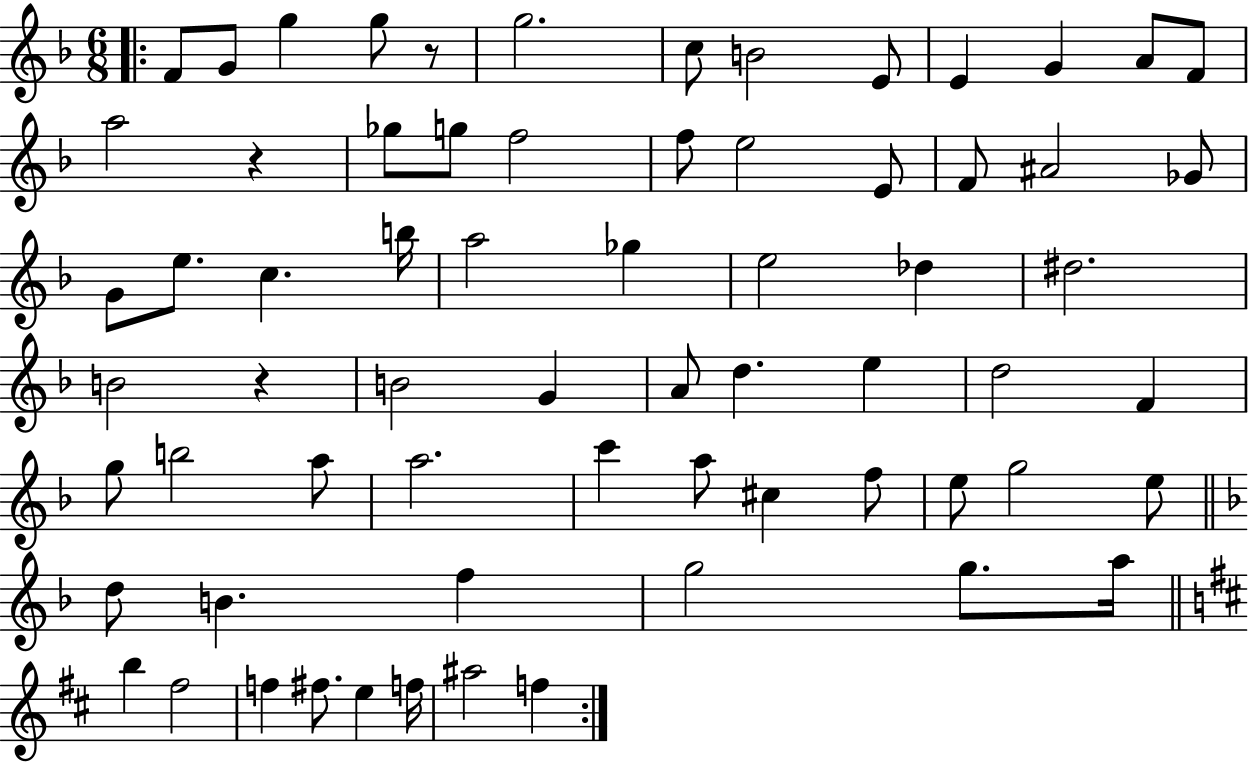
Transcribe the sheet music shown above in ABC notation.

X:1
T:
M:6/8
L:1/8
K:F
|: F G g2 g z | g6 | c =B4 E | E2 G2 A F |
a4 z2 | _g =g f4 | f e4 E | F ^A4 _G |
G e3/2 c3 =b/2 | a4 _g2 | e4 _d2 | ^d6 |
=B4 z2 | =B4 G2 | A d3 e2 | d4 F2 |
g =b4 a | a6 | c'2 a ^c2 f | e g4 e ||
K:F
d =B3 f2 | g4 g3/2 a/2 ||
K:D
b2 f4 | =f2 ^f3/2 e2 =f/2 | ^a4 =f2 :|